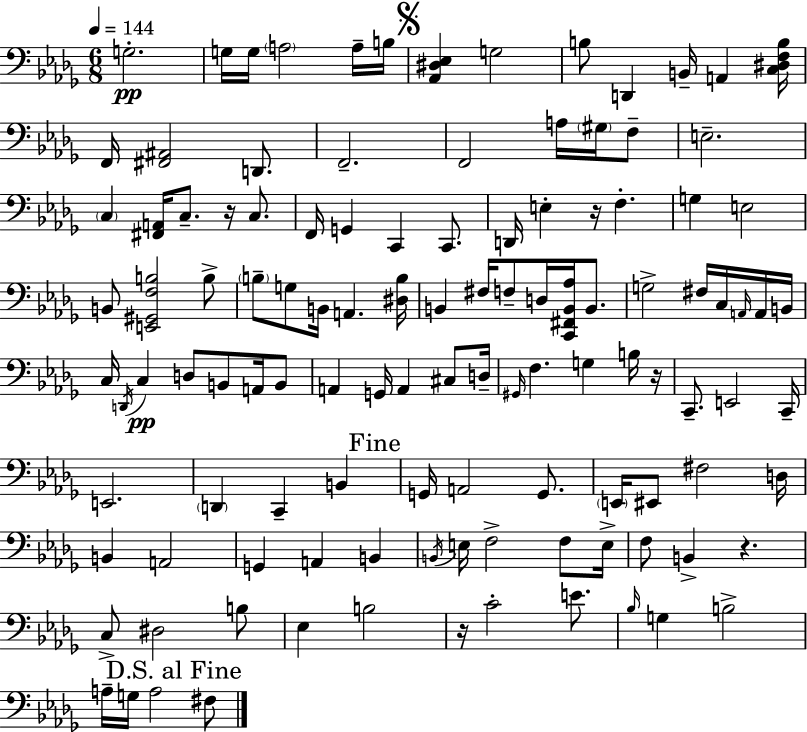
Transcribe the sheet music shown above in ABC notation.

X:1
T:
M:6/8
L:1/8
Q:1/4=144
K:Bbm clef=bass
!pp!.=G,6 | =G,/2 =G,/2 =A,4 !tenuto!=A,/2 =B,/2 !segno!| [A,,^D,E,]2 =G,4 | =B, =D,,2 !tenuto!=B,,/2 =A,,2 [C,^D,F,=B,]/2 |
F,,/2 [^F,,^A,,]4 =D,,3/2 | !tenuto!F,,6 | F,,4 =A,/2 ^G,/2 !tenuto!F, | !tenuto!=E,6 |
C,2 [^F,,=A,,]/2 !tenuto!C,3/2 z/2 C,3/2 | F,,/2 =G,,2 C,,2 C,,3/2 | =D,,/2 .=E,2 z/2 .F,3 | =G,2 =E,4 |
=B,, [=E,,^G,,F,=B,]4 !accent!=B, | !tenuto!=B, =G, =B,,/2 =A,,3 [^D,=B,]/2 | =B,,2 ^F,/2 !tenuto!=F, =D,/2 [C,,^F,,=B,,A,]/2 =B,,3/2 | !accent!=G,4 ^F,/2 C,/2 {=A,,/2} =A,,/2 =B,,/2 |
C,/2 {/=D,,/2} !pp!C,2 =D, =B,, =A,,/2 =B,, | =A,,2 =G,,/2 =A,,2 ^C, !tenuto!=D,/2 | {^G,,/2} F,3 =G,2 =B,/2 z/2 | !tenuto!C,,3/2 =E,,4 !tenuto!C,,/2 |
=E,,6 | =D,,2 !tenuto!C,,2 =B,,2 "^Fine"| =G,,/2 =A,,4 =G,,3/2 | =E,,/2 ^E,, ^F,4 =D,/2 |
=B,,2 =A,,4 | =G,,2 =A,,2 =B,,2 | {/=B,,/2} =E,/2 !accent!F,4 F, !accent!=E,/2 | F, !accent!=B,,2 z3 |
!accent!C, ^D,4 =B, | E,2 =B,4 | z/2 .C4 =E3/2 | {B,/2} =G,2 !accent!=B,4 |
!tenuto!=A,/2 =G,/2 =A,4 ^F, "^D.S. al Fine"|]